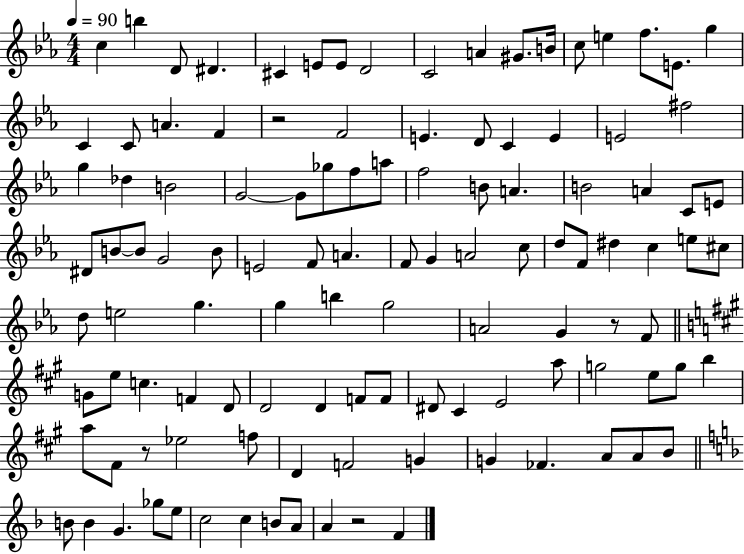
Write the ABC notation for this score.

X:1
T:
M:4/4
L:1/8
Q:1/4=90
K:Eb
c2 =b2 D ^D3 | ^C2 =E =E D4 | C4 =A2 ^G3/2 =B/2 | c =e2 f3/2 =E3/2 g2 |
C2 C =A3 F2 | z4 F4 | =E3 D C2 =E2 | =E4 ^f4 |
g2 _d2 =B4 | G4- G _g f =a | f4 =B =A3 | =B4 =A2 C =E |
^D =B- =B G4 =B | =E4 F =A3 | F G2 =A4 c | d F ^d2 c2 =e ^c |
d =e4 g3 | g2 =b2 g4 | =A4 G2 z F ||
K:A
=G e =c3 =F2 D | D4 D2 =F =F | ^D C2 E4 a | =g4 e =g b2 |
a F z _e4 =f | D2 =F4 =G2 | =G2 _F3 A A B ||
K:F
=B =B2 G3 _g e | c4 c2 =B A | A2 z4 F2 |]